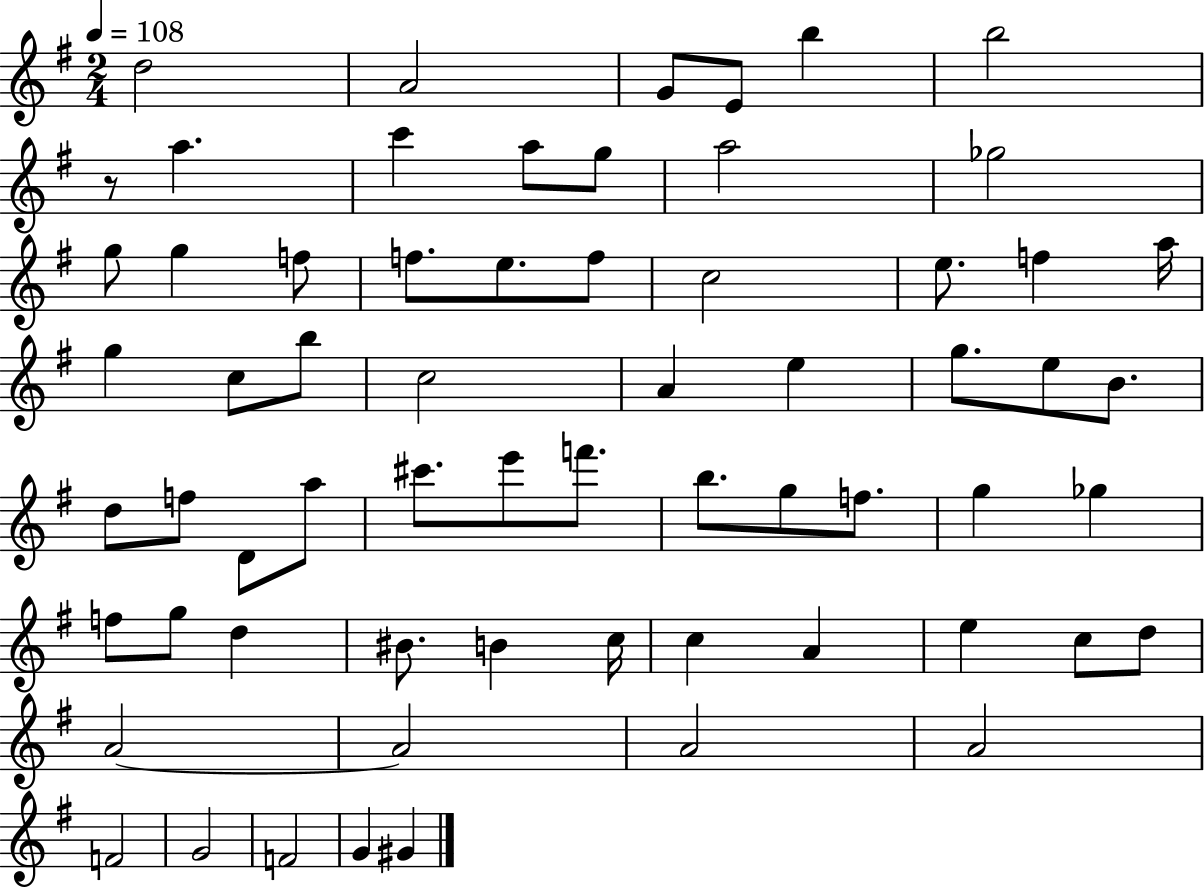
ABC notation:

X:1
T:
M:2/4
L:1/8
Q:1/4=108
K:G
d4 | A4 | G E b2 | b4 |
z a3 | c'2 a g | a4 | _g4 |
g g2 =f | =f3/2 e3/2 =f | c4 | e3/2 =f2 a/2 |
g2 c b | c4 | A2 e2 | g3/2 e B3/2 |
d =f D a | ^c'3/2 e' =f'3/2 | b3/2 g =f3/2 | g2 _g2 |
=f g d2 | ^B3/2 =B2 c/2 | c2 A2 | e2 c d |
A4- | A4 | A4 | A4 |
=F4 | G4 | =F4 | G2 ^G2 |]